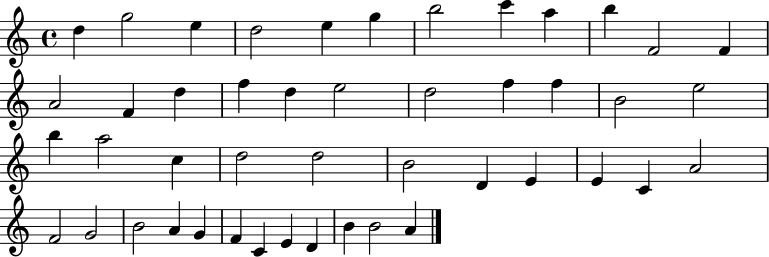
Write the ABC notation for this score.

X:1
T:
M:C
L:1/8
K:C
d2 g4 e2 | d4 e2 g2 | b4 c'2 a2 | b2 F4 F2 |
A4 F2 d2 | f2 d2 e4 | d4 f2 f2 | B4 e4 |
b2 a4 c2 | d4 d4 | B4 D2 E2 | E2 C2 A4 |
F4 G4 | B4 A2 G2 | F2 C2 E2 D2 | B2 B4 A2 |]